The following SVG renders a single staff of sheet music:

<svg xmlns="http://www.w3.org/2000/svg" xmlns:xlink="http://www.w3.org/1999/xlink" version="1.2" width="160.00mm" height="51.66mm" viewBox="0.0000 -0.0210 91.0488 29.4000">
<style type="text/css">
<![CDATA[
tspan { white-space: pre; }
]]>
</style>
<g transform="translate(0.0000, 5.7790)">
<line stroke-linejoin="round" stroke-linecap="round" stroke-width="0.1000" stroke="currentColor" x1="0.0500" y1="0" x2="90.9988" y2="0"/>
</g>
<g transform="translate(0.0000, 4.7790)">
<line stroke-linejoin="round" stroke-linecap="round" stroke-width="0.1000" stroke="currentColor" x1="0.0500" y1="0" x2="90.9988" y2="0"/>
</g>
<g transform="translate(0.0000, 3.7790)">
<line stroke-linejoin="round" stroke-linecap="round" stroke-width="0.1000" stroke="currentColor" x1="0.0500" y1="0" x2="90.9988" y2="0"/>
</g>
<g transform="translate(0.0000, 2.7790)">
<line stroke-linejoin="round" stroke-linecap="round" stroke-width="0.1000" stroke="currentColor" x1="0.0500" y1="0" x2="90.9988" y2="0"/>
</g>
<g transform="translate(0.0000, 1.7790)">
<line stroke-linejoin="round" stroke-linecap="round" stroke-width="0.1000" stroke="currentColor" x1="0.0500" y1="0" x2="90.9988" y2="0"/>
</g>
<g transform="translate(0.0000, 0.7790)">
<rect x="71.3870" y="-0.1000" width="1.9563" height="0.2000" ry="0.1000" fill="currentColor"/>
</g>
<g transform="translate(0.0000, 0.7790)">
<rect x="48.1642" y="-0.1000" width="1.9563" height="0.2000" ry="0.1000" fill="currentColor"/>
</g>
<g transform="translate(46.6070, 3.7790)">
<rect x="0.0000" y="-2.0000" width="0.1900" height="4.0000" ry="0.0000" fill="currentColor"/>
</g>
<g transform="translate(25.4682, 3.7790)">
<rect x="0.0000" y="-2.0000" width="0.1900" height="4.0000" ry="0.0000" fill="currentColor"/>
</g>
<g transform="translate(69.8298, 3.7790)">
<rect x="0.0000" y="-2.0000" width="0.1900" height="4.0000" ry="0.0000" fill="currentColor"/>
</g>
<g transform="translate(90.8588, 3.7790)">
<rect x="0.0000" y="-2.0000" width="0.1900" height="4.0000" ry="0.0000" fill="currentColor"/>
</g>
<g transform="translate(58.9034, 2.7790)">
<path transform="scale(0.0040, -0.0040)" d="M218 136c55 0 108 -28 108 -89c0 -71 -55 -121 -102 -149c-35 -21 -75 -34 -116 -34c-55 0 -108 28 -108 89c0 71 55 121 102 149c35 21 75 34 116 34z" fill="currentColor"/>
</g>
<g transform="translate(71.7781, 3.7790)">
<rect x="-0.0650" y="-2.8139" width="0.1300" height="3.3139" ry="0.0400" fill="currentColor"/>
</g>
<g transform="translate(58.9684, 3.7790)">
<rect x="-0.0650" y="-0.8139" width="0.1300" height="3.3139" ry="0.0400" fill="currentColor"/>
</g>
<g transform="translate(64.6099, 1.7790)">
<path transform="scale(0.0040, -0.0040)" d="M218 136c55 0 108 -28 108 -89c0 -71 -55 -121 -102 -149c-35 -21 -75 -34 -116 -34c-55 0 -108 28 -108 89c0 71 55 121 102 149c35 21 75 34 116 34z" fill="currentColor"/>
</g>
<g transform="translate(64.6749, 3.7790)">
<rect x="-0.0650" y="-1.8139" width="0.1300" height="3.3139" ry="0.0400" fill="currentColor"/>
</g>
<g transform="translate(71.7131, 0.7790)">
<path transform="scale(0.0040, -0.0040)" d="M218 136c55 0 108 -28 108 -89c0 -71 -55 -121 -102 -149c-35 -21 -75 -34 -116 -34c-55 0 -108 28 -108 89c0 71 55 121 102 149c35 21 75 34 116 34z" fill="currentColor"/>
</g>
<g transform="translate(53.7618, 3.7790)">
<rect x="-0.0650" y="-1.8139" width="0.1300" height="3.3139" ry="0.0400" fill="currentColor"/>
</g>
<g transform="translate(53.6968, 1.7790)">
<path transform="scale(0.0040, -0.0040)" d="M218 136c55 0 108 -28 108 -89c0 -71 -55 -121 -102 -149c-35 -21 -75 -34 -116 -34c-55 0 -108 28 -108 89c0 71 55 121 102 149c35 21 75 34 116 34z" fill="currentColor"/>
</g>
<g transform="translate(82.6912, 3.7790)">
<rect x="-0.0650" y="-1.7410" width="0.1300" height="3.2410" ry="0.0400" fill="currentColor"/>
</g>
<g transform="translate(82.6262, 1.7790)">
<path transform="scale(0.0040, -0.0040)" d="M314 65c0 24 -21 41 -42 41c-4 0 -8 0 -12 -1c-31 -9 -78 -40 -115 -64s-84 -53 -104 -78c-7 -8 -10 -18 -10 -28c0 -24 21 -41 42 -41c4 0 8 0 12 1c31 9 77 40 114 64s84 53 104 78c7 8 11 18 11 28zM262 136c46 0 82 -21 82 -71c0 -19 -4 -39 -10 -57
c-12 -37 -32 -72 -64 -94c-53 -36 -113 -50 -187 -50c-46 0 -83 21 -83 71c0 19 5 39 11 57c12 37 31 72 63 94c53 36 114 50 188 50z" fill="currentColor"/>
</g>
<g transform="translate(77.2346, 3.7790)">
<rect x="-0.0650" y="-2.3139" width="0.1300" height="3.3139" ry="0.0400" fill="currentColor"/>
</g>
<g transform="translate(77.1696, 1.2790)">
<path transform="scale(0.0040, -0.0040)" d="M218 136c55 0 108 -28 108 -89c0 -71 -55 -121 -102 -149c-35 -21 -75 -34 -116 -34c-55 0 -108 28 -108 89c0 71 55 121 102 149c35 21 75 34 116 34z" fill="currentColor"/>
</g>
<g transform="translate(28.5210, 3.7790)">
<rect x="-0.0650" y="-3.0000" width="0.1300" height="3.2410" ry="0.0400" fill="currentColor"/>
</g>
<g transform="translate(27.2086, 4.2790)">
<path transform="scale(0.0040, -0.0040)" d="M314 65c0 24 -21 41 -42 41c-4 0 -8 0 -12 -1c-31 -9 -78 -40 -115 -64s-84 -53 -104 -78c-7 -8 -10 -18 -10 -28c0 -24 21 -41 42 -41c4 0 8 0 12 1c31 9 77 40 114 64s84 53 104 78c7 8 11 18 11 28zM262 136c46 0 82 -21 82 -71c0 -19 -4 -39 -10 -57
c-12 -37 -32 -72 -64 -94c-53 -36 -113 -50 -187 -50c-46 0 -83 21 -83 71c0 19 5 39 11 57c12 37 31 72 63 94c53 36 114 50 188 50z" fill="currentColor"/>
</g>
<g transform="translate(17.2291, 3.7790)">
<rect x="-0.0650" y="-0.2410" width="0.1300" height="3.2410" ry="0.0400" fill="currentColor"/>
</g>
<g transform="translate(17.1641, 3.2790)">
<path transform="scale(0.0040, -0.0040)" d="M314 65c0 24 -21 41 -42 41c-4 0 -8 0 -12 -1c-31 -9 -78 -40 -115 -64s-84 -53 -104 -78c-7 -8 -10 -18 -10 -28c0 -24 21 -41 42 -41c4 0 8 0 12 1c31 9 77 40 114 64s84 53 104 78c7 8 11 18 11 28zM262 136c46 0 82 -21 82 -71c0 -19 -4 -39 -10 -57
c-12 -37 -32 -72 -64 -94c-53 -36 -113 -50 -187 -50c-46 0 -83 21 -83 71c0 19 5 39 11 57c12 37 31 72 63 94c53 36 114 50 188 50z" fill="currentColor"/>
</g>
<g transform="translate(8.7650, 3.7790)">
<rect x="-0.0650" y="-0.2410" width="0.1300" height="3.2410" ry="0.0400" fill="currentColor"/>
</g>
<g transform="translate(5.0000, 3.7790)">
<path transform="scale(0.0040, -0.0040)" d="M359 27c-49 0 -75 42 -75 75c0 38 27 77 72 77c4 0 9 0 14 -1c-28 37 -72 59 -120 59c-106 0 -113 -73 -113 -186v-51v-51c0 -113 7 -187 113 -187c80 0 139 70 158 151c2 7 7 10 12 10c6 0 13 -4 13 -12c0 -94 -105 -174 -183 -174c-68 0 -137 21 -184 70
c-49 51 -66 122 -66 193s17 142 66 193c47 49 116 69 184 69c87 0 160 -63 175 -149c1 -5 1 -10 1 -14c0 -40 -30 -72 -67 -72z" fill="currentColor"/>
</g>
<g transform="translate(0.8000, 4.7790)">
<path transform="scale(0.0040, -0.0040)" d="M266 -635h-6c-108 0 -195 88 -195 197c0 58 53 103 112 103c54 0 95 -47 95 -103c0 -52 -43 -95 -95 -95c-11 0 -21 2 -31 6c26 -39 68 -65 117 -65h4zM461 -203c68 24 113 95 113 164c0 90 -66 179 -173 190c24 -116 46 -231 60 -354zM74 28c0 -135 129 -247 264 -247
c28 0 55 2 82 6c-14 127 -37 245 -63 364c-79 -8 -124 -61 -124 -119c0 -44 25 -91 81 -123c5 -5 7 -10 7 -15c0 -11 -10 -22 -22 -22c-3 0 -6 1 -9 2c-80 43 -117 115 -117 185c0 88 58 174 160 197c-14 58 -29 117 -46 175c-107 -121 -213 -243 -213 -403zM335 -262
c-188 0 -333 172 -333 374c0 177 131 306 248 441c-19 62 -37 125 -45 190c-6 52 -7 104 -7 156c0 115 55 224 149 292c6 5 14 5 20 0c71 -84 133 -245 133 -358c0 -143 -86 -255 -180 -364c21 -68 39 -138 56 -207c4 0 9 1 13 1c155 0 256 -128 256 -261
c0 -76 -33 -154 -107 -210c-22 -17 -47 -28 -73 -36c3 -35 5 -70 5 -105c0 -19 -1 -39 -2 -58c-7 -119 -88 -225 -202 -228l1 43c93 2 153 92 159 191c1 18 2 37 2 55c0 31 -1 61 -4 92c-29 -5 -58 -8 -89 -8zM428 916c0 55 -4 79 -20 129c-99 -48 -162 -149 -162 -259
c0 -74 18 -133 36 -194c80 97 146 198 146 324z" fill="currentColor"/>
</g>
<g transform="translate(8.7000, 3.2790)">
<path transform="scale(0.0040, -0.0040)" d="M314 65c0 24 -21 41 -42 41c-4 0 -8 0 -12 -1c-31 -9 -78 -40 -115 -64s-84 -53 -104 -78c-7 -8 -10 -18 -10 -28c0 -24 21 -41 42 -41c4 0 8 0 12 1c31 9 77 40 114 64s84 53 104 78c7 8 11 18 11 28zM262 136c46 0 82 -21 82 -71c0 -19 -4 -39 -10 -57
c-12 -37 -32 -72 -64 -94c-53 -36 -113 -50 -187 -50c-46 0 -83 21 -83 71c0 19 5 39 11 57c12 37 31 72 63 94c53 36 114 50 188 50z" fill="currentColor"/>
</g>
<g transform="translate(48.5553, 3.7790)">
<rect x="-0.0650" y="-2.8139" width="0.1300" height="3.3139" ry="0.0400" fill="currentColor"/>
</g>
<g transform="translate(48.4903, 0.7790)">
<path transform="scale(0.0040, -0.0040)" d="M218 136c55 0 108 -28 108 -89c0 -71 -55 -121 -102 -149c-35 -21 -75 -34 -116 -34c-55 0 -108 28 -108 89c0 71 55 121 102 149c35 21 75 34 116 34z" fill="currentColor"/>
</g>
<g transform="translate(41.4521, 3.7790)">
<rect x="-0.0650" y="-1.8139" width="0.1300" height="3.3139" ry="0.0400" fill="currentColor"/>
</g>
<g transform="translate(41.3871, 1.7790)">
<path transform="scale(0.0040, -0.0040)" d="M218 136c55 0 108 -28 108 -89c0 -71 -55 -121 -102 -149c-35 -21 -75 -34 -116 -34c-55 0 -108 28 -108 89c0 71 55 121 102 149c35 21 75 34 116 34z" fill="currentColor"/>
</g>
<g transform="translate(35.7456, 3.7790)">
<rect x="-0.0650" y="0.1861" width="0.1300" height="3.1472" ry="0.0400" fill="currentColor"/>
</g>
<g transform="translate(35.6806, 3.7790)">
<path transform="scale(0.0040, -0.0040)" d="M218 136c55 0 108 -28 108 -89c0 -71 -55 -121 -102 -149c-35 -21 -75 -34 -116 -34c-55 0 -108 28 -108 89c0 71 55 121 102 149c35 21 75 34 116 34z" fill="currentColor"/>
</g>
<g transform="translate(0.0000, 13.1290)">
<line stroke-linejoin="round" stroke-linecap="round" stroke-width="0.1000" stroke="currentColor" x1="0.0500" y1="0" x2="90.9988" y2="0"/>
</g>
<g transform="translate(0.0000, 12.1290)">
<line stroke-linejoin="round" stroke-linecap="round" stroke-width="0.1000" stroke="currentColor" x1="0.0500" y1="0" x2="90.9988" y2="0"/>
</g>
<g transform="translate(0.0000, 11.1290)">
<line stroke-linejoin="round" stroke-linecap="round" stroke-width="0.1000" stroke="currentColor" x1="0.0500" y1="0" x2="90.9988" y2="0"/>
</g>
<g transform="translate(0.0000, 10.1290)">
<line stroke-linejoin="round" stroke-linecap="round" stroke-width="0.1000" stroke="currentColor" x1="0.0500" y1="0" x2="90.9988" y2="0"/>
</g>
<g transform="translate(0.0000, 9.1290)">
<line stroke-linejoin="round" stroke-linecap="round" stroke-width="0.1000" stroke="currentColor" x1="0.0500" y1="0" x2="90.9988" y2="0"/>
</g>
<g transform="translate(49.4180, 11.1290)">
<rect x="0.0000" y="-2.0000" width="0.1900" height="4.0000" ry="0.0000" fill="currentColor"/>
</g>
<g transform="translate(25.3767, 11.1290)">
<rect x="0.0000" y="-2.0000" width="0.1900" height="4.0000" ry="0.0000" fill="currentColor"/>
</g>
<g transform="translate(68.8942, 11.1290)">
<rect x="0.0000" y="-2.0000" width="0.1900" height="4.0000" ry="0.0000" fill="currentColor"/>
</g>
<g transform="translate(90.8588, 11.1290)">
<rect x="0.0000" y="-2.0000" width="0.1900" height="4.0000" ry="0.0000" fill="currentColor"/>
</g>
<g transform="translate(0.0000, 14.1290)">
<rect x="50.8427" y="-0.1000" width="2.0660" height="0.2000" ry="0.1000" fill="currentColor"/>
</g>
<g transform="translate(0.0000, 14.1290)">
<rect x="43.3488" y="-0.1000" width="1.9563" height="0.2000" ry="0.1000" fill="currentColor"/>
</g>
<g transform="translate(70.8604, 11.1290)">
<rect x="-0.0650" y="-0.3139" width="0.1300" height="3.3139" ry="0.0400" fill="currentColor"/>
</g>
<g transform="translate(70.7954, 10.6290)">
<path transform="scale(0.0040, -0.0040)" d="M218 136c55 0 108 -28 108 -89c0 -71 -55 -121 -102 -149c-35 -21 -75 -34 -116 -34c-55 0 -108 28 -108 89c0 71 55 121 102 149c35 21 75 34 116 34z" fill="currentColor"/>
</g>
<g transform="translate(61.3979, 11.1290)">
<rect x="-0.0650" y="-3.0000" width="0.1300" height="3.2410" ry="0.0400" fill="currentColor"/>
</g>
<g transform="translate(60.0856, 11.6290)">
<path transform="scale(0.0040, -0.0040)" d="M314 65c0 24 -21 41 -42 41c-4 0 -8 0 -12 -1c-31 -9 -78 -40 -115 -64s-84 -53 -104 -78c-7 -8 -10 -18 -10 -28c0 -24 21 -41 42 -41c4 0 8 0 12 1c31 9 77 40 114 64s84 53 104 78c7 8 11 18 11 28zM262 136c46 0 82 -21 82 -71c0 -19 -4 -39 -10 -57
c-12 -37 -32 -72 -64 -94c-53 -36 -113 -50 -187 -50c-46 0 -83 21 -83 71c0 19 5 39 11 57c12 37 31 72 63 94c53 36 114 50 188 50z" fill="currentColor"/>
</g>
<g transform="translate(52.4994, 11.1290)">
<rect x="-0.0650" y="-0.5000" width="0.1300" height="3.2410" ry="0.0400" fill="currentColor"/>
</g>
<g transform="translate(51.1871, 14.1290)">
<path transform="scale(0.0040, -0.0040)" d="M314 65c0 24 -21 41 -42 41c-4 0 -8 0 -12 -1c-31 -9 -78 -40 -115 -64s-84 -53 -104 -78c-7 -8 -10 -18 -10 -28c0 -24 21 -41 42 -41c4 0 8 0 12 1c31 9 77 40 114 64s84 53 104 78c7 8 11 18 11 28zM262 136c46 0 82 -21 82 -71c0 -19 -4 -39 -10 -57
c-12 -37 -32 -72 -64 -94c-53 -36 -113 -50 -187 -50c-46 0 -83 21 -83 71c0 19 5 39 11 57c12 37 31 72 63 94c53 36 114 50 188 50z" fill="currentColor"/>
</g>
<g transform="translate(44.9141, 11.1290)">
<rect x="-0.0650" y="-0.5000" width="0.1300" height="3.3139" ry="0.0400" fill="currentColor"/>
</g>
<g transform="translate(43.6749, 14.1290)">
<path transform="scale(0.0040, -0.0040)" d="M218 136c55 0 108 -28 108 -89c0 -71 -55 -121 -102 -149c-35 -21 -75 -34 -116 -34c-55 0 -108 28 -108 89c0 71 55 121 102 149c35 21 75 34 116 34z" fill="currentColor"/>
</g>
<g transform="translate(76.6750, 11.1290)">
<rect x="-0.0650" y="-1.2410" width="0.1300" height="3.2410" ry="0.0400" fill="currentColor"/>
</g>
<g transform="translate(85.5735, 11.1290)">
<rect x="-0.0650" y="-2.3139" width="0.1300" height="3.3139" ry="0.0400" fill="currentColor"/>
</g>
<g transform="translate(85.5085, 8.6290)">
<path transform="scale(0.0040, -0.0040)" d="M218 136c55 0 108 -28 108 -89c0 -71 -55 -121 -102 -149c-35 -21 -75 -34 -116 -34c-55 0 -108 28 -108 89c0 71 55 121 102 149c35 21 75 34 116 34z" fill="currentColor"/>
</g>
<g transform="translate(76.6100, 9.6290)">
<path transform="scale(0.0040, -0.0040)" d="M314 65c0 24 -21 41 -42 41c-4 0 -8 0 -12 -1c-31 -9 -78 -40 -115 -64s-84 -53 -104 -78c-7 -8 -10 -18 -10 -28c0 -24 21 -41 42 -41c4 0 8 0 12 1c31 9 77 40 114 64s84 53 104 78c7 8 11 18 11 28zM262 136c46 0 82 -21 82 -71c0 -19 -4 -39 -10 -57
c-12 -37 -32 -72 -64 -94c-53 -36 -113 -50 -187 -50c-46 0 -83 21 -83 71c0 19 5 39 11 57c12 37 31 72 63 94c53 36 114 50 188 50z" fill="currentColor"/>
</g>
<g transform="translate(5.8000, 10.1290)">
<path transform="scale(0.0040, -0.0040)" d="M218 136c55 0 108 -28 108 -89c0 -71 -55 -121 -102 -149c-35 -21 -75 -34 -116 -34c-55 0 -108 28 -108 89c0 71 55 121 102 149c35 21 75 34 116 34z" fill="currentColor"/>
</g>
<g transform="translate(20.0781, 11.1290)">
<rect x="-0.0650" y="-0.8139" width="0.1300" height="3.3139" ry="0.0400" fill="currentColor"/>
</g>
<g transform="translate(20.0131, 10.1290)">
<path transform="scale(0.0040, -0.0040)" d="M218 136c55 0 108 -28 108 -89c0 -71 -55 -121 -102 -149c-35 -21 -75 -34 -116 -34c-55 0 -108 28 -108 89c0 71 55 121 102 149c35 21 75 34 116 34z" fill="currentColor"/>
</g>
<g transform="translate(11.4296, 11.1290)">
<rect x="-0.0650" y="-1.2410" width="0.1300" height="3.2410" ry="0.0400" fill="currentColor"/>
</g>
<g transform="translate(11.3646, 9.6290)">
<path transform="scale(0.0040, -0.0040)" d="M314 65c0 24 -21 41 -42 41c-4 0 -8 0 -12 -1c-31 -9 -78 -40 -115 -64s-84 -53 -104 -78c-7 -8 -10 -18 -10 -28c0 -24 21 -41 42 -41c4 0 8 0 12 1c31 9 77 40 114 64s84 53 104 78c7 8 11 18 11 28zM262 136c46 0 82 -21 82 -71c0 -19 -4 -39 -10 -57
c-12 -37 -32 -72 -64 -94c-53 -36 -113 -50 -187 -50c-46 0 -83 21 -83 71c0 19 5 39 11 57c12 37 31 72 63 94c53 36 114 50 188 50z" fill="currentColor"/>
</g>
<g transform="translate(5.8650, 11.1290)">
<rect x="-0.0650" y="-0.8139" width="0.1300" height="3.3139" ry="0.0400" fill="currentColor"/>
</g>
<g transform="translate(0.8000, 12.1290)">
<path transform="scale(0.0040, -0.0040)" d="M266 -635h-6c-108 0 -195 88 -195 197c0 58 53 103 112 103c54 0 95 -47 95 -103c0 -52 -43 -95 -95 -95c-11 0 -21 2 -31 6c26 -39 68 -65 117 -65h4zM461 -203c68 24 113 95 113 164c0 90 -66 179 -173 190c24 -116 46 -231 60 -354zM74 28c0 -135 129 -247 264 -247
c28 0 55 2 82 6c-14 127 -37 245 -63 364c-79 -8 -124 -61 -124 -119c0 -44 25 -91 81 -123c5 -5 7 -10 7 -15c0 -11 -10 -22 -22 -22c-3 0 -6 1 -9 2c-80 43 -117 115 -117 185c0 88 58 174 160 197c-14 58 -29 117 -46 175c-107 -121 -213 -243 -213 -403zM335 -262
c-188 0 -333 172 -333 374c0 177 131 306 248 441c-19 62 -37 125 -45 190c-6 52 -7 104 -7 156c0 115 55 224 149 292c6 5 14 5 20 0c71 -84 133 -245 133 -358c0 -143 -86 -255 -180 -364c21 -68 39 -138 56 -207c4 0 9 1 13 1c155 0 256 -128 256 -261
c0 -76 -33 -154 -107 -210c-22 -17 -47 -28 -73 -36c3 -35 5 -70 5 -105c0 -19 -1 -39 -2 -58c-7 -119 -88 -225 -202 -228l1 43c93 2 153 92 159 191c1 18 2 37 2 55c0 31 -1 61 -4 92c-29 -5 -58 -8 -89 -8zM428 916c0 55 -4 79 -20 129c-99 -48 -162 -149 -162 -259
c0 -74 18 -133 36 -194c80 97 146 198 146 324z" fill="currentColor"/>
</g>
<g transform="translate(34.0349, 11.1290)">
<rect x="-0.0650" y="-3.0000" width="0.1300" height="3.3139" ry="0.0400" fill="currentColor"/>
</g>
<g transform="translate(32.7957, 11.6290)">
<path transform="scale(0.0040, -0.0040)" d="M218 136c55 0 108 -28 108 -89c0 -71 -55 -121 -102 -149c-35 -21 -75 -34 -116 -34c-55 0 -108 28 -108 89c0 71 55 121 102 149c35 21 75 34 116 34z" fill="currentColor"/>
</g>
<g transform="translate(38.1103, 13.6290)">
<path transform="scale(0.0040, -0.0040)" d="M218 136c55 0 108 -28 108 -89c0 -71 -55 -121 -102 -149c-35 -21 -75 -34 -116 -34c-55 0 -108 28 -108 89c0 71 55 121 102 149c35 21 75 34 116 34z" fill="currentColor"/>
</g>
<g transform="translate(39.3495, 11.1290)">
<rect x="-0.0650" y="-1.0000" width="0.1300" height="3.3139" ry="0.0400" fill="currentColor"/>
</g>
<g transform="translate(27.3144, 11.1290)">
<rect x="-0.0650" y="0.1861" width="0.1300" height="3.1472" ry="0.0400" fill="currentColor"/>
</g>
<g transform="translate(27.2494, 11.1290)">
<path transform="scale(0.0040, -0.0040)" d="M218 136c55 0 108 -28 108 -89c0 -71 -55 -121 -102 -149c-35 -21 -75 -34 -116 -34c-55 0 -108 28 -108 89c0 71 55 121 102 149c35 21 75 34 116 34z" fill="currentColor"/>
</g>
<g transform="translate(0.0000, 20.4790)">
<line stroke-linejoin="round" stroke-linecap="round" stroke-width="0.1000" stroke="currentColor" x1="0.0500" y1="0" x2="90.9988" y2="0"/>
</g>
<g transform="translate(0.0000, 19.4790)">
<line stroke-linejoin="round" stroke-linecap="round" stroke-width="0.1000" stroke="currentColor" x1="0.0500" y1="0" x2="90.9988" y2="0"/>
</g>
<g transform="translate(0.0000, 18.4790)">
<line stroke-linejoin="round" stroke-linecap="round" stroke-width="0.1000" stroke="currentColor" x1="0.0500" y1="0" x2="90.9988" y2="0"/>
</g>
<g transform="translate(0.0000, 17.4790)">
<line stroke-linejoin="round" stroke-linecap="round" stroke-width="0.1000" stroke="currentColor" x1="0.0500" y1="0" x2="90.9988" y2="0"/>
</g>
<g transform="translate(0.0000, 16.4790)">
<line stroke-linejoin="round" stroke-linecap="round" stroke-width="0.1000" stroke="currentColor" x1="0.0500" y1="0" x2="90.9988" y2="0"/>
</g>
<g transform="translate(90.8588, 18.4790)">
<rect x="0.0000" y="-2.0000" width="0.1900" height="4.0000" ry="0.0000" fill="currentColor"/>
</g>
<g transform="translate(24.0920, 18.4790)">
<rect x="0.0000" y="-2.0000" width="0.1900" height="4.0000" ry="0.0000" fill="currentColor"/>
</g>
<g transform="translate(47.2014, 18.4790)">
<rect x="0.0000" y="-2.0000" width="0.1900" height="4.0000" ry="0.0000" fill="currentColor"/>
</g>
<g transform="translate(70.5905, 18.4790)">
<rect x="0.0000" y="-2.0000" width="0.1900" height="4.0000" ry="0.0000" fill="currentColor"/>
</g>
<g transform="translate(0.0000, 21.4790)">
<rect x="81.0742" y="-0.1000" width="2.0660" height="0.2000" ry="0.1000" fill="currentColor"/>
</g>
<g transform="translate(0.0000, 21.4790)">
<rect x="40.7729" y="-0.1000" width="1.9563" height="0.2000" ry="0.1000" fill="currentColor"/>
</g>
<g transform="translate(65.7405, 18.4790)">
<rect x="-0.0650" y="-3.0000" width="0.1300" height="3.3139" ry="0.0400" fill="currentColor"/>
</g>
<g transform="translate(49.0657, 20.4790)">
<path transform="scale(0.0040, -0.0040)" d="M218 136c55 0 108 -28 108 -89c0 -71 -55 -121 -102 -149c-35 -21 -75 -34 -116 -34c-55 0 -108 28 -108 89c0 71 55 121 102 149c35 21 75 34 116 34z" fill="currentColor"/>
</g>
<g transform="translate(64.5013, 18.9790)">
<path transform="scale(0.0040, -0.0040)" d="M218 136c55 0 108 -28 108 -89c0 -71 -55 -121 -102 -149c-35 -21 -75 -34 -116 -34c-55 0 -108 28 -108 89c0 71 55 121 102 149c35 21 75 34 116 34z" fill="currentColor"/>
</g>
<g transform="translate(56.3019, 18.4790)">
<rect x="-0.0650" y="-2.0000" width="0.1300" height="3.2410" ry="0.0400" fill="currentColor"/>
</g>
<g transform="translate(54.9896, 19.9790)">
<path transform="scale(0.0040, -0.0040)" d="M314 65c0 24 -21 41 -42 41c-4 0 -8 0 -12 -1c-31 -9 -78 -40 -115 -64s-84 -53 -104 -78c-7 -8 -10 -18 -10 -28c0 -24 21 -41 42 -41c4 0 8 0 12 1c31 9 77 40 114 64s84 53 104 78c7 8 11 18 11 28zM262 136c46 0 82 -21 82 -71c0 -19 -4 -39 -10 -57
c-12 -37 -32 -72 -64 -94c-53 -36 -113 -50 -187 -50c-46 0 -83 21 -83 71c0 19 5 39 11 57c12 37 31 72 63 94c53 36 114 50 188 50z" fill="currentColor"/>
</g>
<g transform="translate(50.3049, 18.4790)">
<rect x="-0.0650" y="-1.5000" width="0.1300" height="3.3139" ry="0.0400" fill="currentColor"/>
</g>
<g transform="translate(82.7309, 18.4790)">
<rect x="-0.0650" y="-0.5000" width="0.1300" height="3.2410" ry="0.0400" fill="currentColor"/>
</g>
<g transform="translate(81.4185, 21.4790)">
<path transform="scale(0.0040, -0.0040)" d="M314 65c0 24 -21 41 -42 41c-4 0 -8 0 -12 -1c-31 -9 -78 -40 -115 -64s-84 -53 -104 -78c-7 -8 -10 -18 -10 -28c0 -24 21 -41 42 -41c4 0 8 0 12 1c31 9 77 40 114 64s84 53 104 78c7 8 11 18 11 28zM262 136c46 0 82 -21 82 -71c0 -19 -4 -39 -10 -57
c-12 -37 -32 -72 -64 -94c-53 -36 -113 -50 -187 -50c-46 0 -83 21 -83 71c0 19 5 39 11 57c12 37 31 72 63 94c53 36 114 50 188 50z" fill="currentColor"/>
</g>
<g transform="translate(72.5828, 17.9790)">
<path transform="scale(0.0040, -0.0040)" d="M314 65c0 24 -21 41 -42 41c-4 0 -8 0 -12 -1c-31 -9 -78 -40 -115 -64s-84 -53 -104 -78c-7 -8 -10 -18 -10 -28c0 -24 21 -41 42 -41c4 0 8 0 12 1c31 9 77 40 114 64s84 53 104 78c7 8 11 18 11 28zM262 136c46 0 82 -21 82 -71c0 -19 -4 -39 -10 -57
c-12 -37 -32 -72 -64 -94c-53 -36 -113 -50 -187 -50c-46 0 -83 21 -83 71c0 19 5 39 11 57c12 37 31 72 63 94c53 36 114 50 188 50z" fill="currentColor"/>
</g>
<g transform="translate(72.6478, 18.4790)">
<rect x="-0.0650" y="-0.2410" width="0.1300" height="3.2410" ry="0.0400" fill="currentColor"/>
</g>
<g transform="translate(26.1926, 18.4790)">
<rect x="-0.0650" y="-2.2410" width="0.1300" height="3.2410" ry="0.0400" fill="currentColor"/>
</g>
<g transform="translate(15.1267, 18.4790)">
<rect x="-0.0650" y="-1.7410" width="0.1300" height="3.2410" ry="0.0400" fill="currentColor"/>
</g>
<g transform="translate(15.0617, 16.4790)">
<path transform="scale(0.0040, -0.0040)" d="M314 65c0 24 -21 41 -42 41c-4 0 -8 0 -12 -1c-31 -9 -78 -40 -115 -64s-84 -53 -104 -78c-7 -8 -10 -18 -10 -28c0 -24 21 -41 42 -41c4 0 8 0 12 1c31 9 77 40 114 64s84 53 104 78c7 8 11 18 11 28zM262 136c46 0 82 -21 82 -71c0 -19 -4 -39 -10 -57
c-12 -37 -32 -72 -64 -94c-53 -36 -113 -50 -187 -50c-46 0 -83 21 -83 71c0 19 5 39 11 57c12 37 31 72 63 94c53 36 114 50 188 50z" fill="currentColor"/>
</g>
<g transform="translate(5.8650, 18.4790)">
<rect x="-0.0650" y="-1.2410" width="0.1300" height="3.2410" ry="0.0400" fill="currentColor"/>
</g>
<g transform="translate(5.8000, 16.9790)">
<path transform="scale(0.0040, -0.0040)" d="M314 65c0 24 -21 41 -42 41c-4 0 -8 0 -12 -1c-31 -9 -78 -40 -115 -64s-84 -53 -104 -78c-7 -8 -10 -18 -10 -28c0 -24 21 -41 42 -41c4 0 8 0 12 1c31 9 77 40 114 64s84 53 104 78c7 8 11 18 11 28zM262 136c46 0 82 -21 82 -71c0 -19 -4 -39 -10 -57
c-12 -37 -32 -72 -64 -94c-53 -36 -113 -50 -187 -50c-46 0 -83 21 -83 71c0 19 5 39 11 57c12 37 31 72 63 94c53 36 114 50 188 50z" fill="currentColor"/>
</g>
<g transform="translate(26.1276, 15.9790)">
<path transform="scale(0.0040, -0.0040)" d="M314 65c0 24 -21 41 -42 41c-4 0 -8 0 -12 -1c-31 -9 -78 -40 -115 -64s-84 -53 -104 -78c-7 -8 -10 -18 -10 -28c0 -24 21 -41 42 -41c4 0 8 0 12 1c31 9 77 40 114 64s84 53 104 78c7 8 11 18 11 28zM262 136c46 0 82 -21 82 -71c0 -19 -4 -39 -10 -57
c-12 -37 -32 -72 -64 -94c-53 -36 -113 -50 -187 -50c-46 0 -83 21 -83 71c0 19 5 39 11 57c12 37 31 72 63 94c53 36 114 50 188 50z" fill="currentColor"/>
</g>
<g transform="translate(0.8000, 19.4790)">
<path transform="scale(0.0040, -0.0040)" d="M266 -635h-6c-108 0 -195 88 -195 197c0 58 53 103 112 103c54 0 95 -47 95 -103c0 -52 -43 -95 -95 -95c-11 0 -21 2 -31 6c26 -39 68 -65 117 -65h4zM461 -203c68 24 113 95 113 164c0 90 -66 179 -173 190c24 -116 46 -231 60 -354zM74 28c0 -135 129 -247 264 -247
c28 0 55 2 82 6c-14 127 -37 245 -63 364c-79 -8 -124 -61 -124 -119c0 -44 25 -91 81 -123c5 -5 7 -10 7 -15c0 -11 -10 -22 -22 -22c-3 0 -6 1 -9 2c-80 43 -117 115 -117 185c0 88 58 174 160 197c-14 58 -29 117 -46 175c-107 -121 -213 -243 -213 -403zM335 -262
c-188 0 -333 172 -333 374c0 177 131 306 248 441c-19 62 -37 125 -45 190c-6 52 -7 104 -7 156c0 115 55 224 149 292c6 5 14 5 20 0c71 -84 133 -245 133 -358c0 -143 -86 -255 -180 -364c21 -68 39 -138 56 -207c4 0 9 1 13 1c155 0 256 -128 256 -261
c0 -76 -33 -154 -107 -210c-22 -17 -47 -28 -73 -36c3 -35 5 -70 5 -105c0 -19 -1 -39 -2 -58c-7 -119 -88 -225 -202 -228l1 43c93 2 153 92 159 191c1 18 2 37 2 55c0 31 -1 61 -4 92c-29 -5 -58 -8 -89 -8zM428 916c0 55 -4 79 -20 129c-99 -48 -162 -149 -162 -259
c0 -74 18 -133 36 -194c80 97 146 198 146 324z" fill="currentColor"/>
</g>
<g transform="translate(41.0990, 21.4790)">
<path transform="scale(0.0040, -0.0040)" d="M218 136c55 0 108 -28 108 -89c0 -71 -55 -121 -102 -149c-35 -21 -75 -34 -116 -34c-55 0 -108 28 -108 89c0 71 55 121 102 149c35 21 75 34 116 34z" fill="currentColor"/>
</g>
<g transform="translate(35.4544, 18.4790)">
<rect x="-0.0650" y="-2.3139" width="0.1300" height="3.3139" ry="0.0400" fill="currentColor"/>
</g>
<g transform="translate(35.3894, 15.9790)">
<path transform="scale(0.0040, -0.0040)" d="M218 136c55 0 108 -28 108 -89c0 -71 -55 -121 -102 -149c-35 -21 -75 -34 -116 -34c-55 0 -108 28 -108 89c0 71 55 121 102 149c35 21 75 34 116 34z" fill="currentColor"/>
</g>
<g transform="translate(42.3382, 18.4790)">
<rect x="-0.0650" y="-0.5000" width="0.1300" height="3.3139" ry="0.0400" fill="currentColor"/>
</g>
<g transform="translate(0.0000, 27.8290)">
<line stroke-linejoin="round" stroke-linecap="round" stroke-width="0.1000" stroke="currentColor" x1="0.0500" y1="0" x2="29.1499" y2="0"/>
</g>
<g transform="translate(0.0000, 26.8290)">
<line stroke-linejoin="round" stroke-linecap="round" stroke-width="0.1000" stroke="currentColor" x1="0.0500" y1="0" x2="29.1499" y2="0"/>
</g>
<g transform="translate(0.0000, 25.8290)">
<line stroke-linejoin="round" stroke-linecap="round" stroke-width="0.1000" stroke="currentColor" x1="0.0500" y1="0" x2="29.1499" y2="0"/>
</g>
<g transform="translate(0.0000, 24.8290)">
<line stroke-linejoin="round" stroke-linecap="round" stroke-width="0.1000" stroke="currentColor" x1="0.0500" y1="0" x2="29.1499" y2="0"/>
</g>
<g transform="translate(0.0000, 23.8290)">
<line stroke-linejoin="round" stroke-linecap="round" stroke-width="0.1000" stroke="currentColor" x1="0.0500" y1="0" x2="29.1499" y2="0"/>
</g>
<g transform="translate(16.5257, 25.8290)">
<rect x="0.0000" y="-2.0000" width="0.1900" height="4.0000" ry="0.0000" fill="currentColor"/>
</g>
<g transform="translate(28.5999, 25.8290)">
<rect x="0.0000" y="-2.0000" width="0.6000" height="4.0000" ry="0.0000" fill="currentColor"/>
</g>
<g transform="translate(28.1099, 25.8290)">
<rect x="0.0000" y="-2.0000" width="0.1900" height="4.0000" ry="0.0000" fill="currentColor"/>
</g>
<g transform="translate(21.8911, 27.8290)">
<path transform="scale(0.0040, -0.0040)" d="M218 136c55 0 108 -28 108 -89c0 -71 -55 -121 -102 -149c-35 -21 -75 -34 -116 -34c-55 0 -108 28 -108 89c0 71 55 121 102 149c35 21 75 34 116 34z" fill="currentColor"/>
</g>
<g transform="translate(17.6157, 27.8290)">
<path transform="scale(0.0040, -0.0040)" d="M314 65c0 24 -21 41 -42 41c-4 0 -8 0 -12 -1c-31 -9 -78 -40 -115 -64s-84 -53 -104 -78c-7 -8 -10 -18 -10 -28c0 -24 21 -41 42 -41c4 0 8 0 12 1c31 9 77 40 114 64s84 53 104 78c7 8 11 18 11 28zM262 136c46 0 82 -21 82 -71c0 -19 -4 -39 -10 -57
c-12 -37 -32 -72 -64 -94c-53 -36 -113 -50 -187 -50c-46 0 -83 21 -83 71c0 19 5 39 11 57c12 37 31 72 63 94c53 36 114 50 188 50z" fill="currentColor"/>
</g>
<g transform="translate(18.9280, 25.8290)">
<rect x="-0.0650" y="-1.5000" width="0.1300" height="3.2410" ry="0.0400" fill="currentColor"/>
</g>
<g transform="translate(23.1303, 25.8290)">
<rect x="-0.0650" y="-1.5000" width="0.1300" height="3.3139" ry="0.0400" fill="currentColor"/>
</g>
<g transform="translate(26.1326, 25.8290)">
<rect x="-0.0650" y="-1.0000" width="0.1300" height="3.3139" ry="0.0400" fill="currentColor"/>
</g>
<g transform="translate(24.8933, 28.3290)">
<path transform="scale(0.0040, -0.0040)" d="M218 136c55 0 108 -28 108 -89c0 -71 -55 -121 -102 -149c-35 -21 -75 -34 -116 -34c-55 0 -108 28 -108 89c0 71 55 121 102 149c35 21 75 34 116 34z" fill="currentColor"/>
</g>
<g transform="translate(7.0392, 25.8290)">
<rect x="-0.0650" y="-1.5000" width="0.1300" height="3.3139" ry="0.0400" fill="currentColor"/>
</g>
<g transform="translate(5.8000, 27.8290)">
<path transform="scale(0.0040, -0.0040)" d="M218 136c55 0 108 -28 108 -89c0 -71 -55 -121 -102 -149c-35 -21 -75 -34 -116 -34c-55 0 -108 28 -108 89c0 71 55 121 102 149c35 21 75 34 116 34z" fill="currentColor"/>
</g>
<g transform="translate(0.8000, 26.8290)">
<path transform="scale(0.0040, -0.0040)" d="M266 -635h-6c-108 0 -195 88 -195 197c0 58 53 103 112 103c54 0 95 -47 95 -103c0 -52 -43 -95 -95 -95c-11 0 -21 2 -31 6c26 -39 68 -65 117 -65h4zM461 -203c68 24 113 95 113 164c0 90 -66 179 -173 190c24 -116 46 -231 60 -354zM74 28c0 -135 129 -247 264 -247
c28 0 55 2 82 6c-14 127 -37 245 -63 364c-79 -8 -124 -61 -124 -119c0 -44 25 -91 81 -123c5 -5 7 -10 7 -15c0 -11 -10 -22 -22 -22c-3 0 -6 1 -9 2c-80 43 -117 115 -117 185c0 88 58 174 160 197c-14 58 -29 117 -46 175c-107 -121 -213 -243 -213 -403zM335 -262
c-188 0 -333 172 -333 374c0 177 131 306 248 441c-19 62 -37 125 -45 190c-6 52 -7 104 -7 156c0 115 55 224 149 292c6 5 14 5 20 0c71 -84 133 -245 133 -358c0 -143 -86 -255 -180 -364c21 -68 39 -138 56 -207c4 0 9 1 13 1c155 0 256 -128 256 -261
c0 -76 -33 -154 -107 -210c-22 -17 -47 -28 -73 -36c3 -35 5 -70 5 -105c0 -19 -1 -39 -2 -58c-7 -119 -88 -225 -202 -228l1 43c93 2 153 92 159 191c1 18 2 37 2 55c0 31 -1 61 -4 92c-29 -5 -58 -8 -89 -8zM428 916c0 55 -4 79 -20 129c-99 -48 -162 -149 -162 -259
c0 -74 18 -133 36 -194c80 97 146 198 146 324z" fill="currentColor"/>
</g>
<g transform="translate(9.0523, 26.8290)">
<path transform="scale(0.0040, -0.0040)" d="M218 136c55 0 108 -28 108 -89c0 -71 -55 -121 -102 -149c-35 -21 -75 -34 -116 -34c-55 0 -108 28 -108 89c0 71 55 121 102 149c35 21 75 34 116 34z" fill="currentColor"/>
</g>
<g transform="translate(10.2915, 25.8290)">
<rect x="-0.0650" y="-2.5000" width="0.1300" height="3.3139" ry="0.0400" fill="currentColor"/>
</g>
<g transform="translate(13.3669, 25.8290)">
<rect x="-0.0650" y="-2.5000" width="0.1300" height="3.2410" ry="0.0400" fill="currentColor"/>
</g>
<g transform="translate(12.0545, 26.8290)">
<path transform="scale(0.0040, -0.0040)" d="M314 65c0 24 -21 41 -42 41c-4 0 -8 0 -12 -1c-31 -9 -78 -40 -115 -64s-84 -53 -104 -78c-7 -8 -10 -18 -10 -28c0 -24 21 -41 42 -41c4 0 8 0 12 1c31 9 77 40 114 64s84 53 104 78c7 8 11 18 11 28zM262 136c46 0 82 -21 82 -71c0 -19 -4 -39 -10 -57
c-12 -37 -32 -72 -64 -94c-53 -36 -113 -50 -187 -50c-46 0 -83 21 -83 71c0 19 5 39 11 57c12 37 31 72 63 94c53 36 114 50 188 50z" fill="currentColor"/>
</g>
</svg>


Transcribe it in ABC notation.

X:1
T:
M:C
L:1/8
K:C
c4 c4 | A4 B2 f2 | a2 f2 d2 f2 | a2 g2 f4 |
d2 e4 d2 | B2 A2 D2 C2 | C4 A4 | c2 e4 g2 |
e4 f4 | g4 g2 C2 | E2 F4 A2 | c4 C4 |
E2 G2 G4 | E4 E2 D2 |]